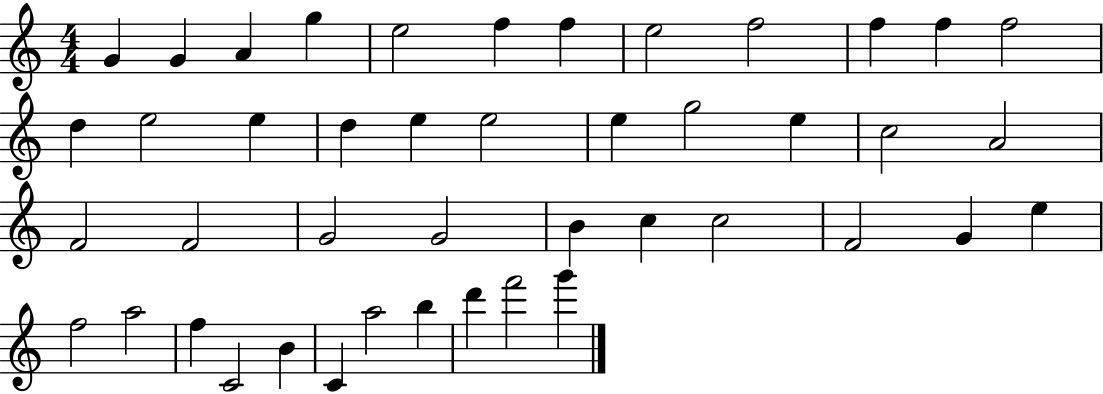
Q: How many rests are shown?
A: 0